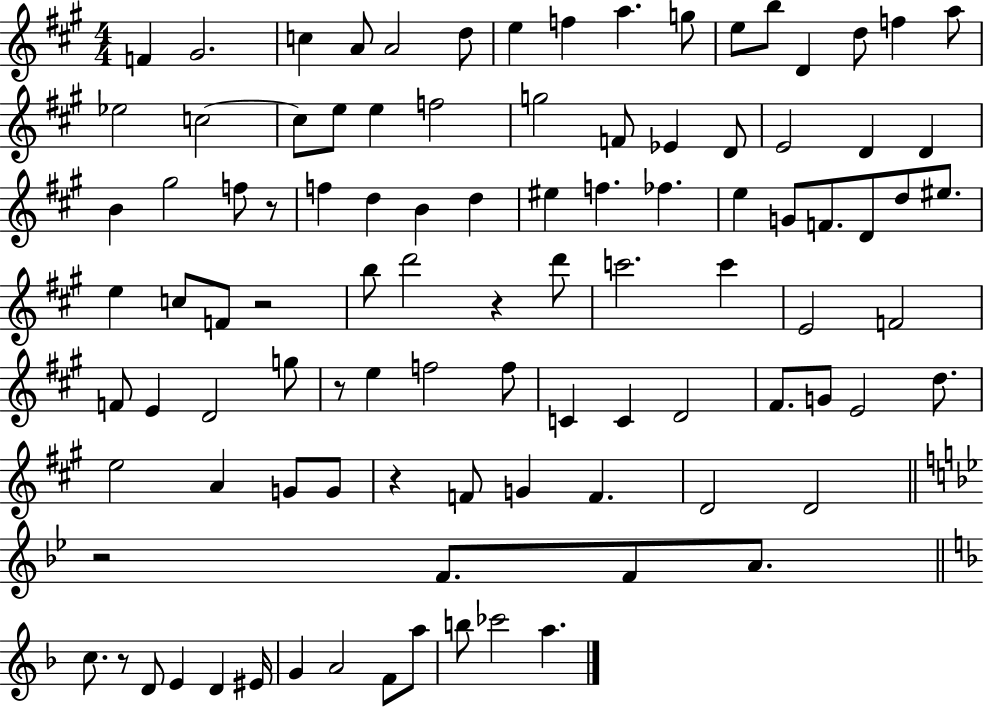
X:1
T:
M:4/4
L:1/8
K:A
=F2 G6 | =c2 A A4 d | e2 =f2 a3 =g | e b D2 d =f2 a |
_e4 =c4- | =c e e2 =f4 | =g4 =F _E2 D | E4 D2 D2 |
B2 g4 =f z | =f2 d2 B2 d2 | ^e2 =f3 _f3 | e2 =G =F3/2 D d ^e3/2 |
e2 =c =F z4 | b d'4 z2 d' | =c'6 =c'2 | E4 =F4 |
=F E2 D4 =g | z e2 =f4 =f | =C2 =C2 D4 | F3/2 =G E4 d3/2 |
e4 A2 =G =G | z2 =F =G2 =F3 | D4 D4 ||
K:Bb
z4 F3/2 F A3/2 ||
K:F
c3/2 z D E2 D2 ^E/2 | G2 A4 F a | =b _c'4 a3 |]